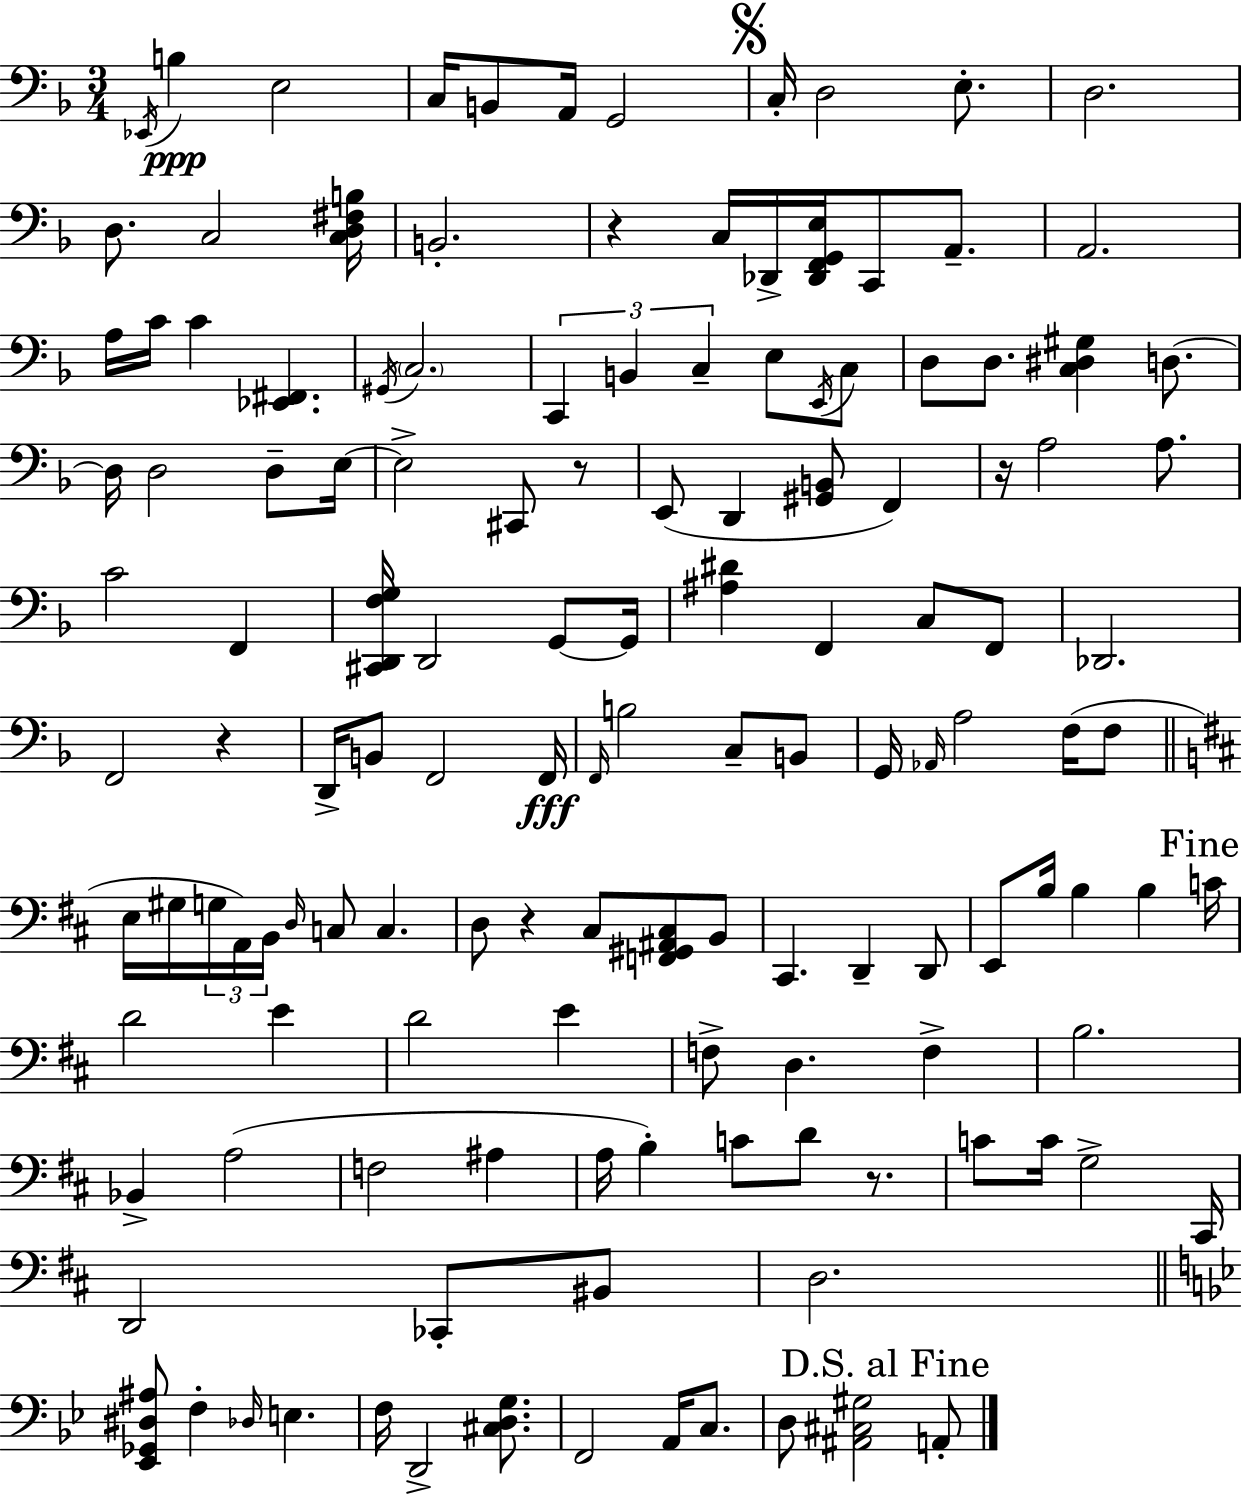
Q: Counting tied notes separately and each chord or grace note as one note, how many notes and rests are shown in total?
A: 137